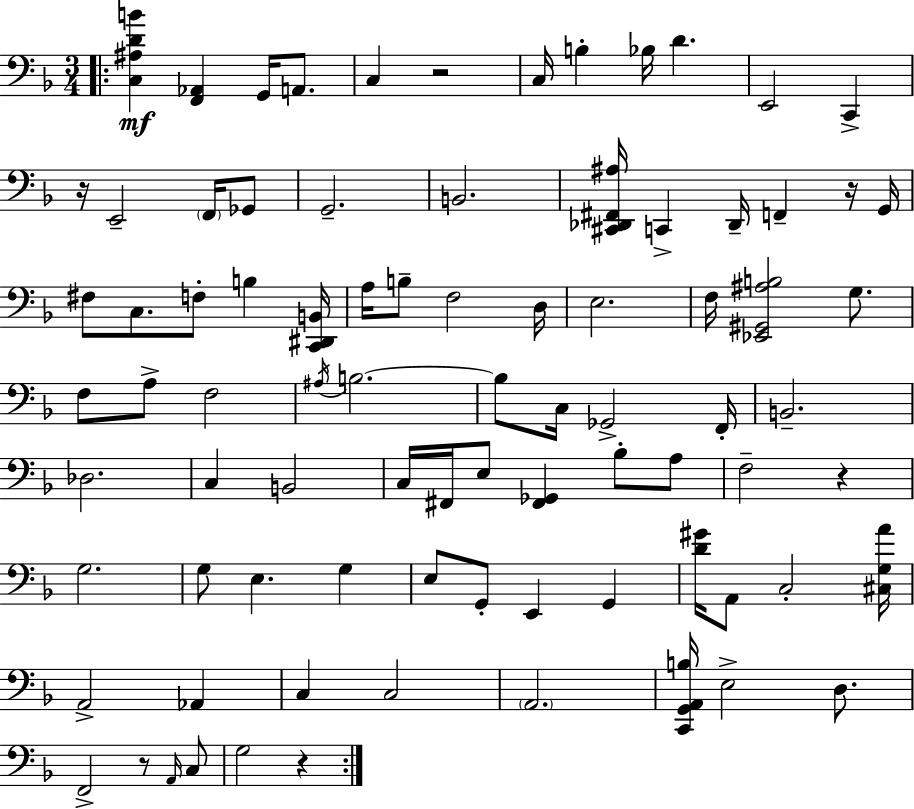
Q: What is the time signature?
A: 3/4